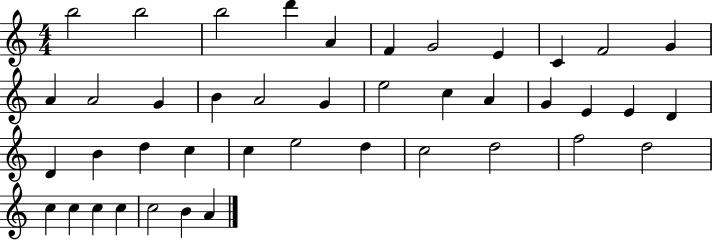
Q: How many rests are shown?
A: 0